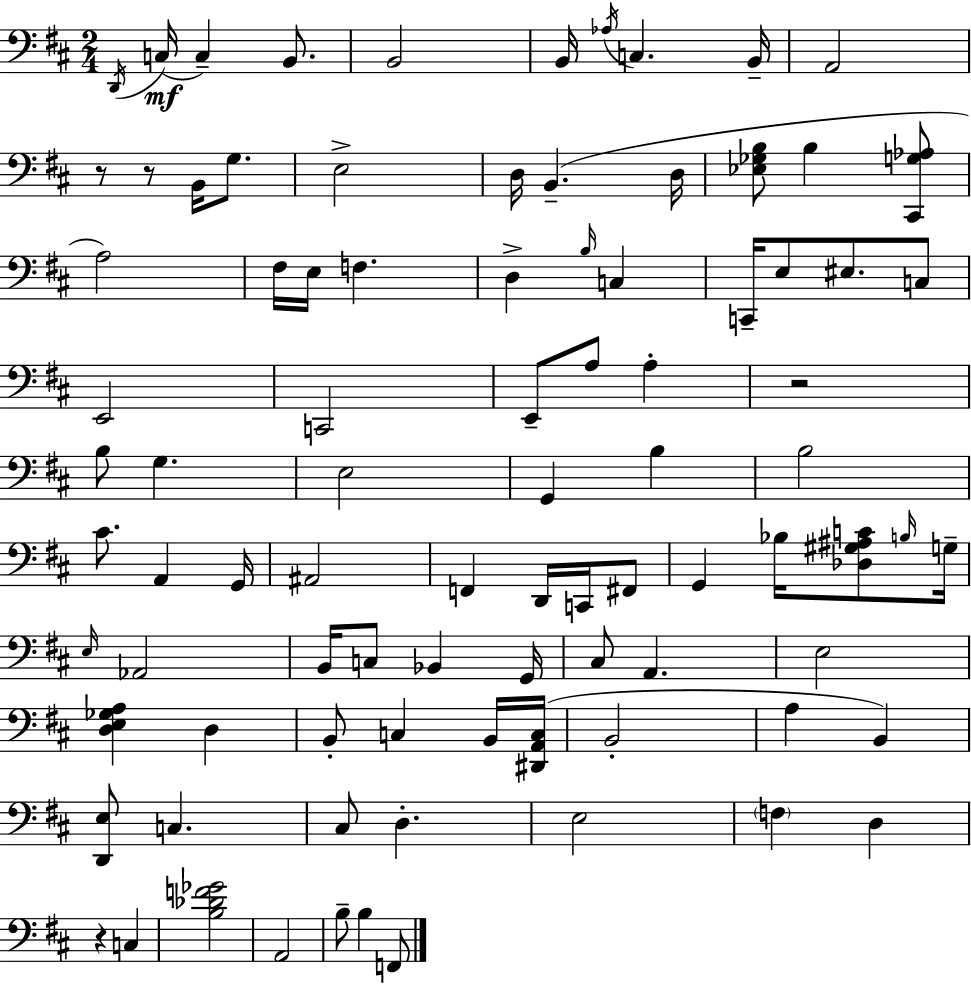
X:1
T:
M:2/4
L:1/8
K:D clef=bass
{/D,,/2} (!mf!=C,/2 !tenuto!=C,2) B,,3/2 | B,,4 | B,,/2 {/_A,/2} =C,3 !tenuto!B,,/2 | A,,4 |
z z B,,/2 G,3/2 | !accent!E,4 | D,/2 (!tenuto!B,,3 D,/2 | [_E,_G,B,] B,2 [C,,=G,_A,] |
A,4) | F,/2 E,/2 =F,3 | !accent!D,2 {B,/2} =C,2 | !tenuto!=C,,/2 E, ^E,3/2 =C, |
E,,4 | =C,,4 | !tenuto!E,, A, .A,2 | z4 |
B, G,3 | E,4 | G,,2 B,2 | B,4 |
C3/2 A,,2 G,,/2 | ^A,,4 | =F,,2 D,,/2 =C,,/2 ^F,, | G,,2 _B,/2 [_D,^G,^A,=C] {=B,/2} !tenuto!=G,/2 |
{E,/2} _A,,4 | B,,/2 =C, _B,,2 G,,/2 | C, A,,3 | E,4 |
[D,E,_G,A,]2 D,2 | .B,, =C,2 B,,/2 ([^D,,A,,=C,]/2 | .B,,4 | A,2 B,,2) |
[D,,E,] =C,3 | C, .D,3 | E,4 | =F,2 D,2 |
z2 =C,2 | [B,_D=F_G]4 | A,,4 | !tenuto!B, B,2 =F,, |]